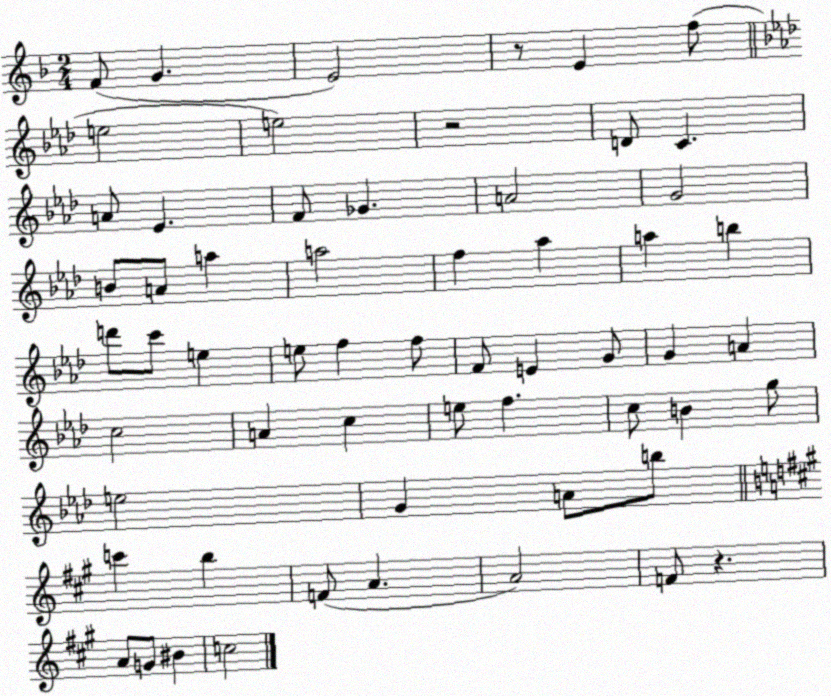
X:1
T:
M:2/4
L:1/8
K:F
(F G3 | E4) | z E2 (f ||
K:Fm
=e4 | =e4) | z4 | =D C3 |
=A E3 | F _G3 | =A4 | G4 |
=B =A =a2 | =a4 | f2 a2 | =a2 =b2 |
=d' c' =e2 | =e f2 f | F =E2 G | G2 =A2 |
c4 | =A2 c2 | =e f3 | c =B2 g |
=e4 | G2 =A =b ||
K:A
=c'2 b2 | (=F A3 | A4) | =F z3 |
A =G ^B2 | =c4 |]